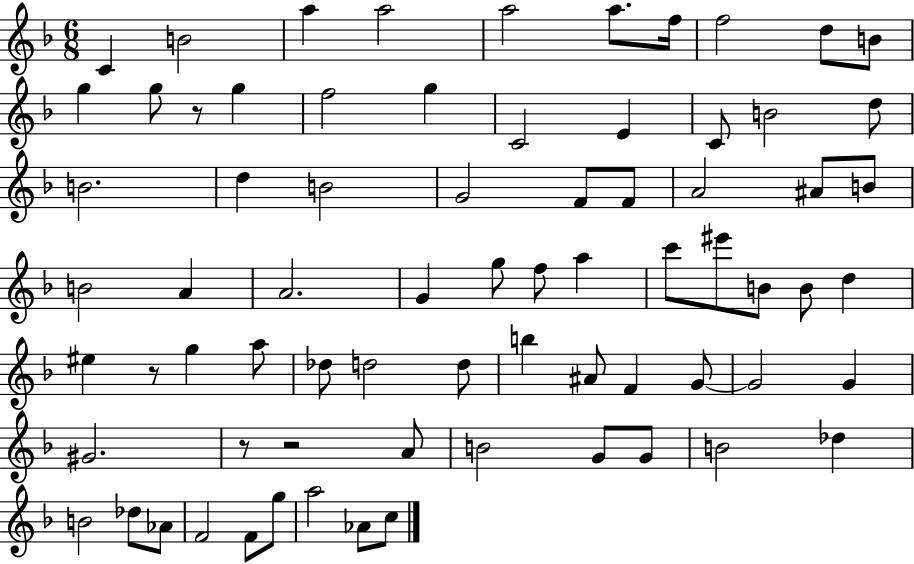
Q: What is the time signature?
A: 6/8